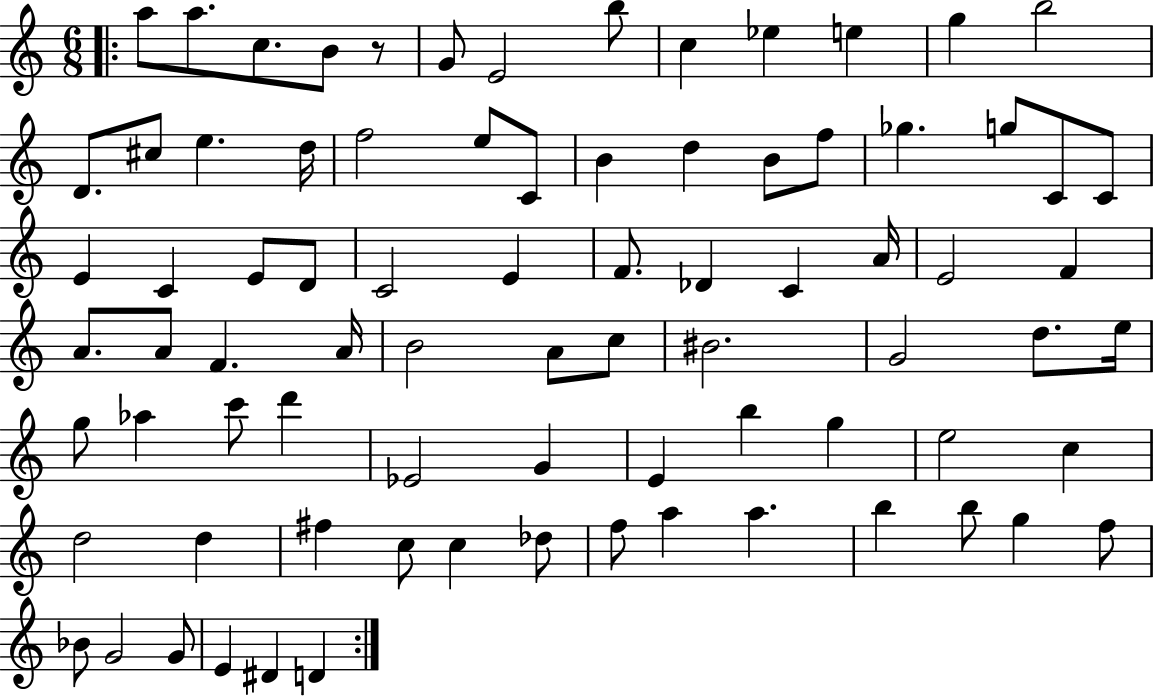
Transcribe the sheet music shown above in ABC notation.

X:1
T:
M:6/8
L:1/8
K:C
|: a a3/2 c3/2 B z | G E4 b | c2 _e2 =e2 | g2 b4 |
D3/2 ^c e3 d/2 | f4 e C | B2 d2 B f | _g3 =g C C |
E2 C2 E D | C4 E2 | F3/2 _D2 C2 A/2 | E4 F2 |
A3/2 A F3 A/2 | B4 A c | ^B6 | G4 d3/2 e/2 |
g _a2 c' d'2 | _E4 G2 | E2 b2 g2 | e4 c2 |
d4 d2 | ^f2 c c2 _d | f a2 a3 | b2 b g2 f |
_B G4 G | E2 ^D2 =D2 :|